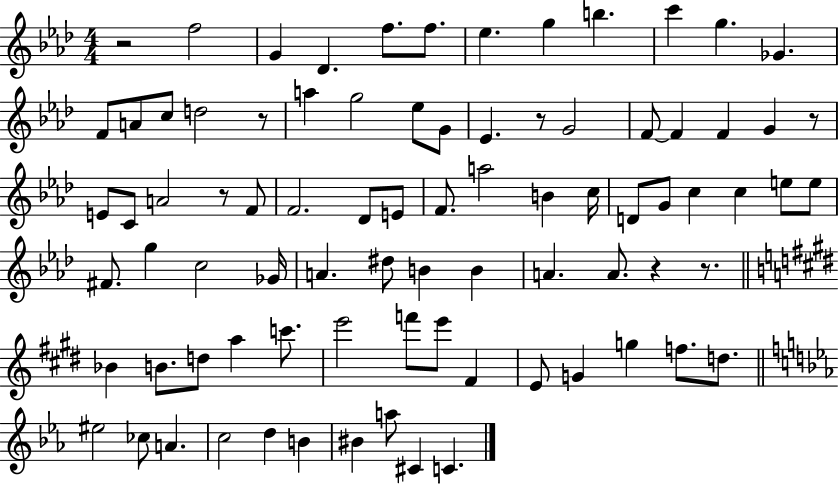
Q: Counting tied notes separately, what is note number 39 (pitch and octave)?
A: C5